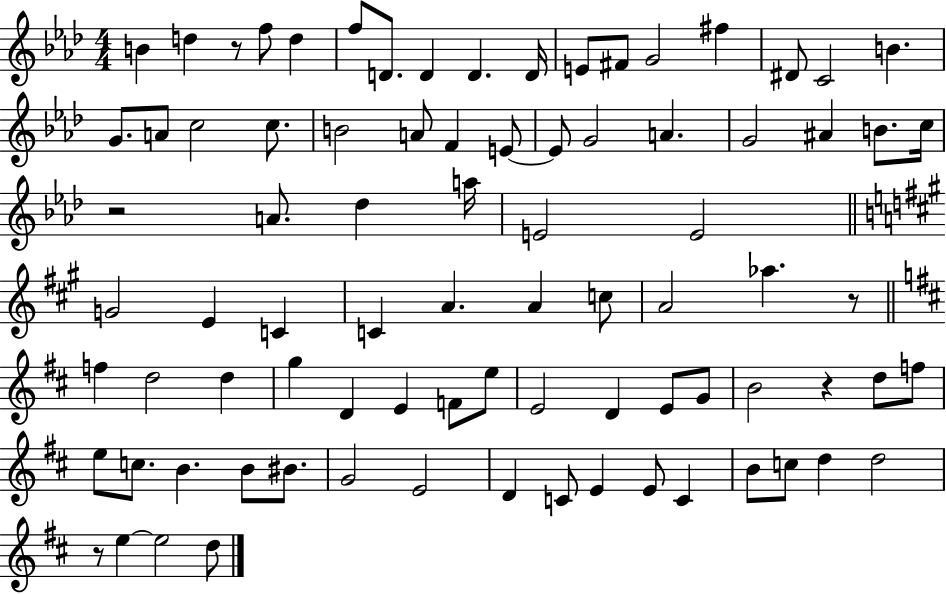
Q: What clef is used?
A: treble